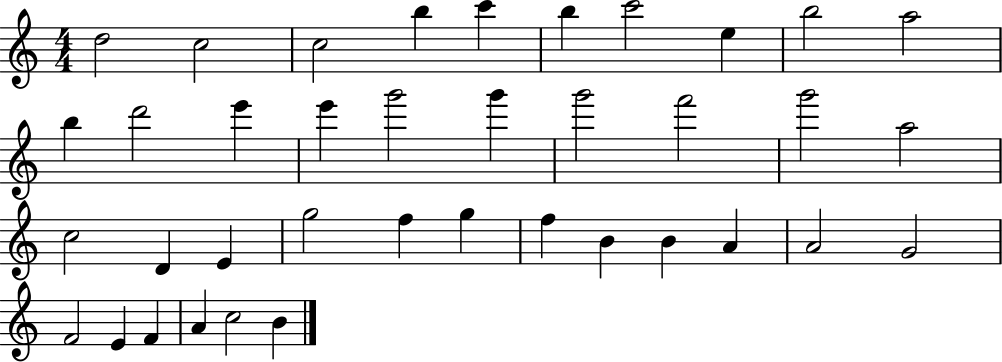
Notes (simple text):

D5/h C5/h C5/h B5/q C6/q B5/q C6/h E5/q B5/h A5/h B5/q D6/h E6/q E6/q G6/h G6/q G6/h F6/h G6/h A5/h C5/h D4/q E4/q G5/h F5/q G5/q F5/q B4/q B4/q A4/q A4/h G4/h F4/h E4/q F4/q A4/q C5/h B4/q